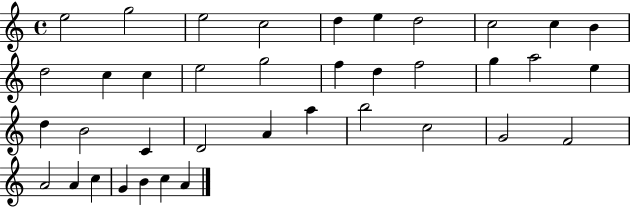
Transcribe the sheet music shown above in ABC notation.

X:1
T:
M:C
L:1/8
K:C
e4 g4 | e4 c4 | d2 e2 d4 | c4 c2 B2 |
d4 c2 c2 | e4 g4 | f2 d2 f4 | g2 a4 e2 |
d2 B4 C2 | D4 A2 a2 | b4 c4 | G4 F4 |
A4 A2 c2 | G2 B2 c2 A2 |]